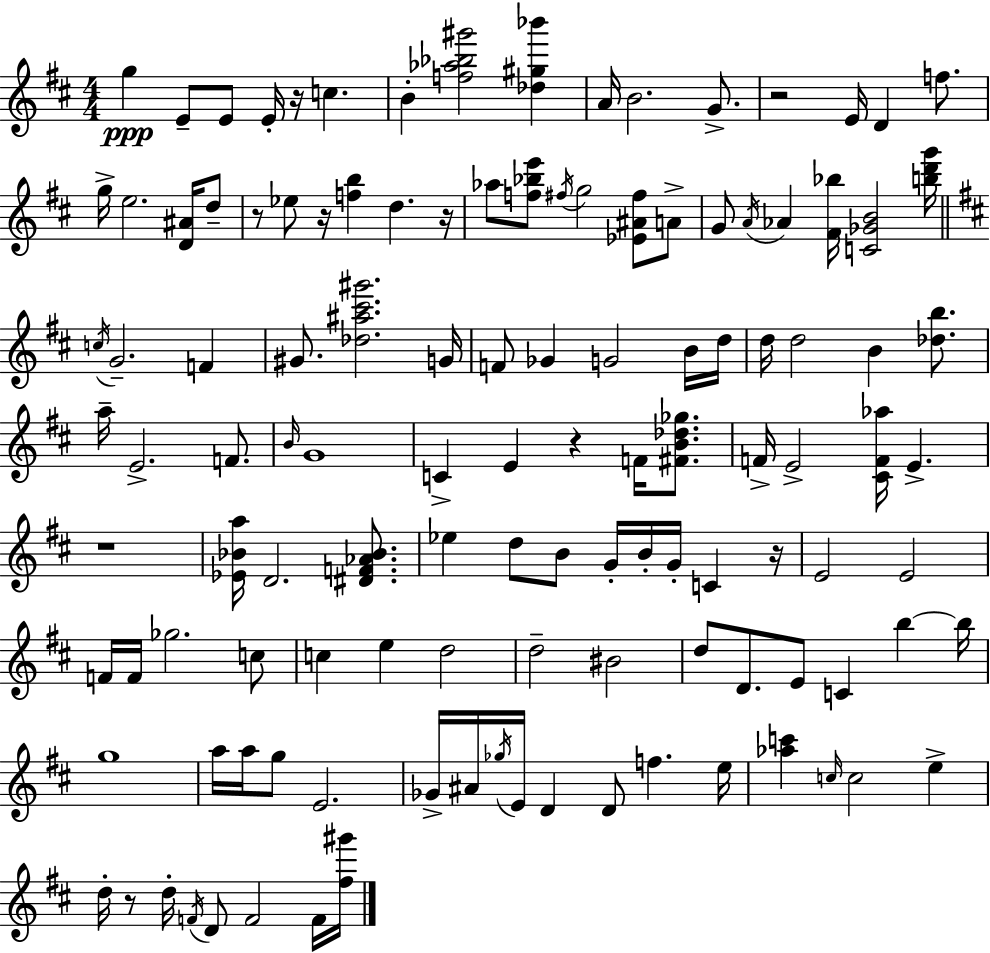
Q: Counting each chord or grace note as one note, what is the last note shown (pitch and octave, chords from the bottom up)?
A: [F#5,G#6]